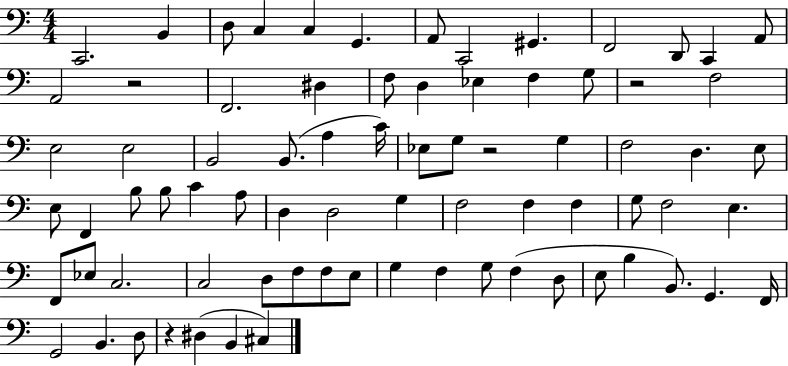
{
  \clef bass
  \numericTimeSignature
  \time 4/4
  \key c \major
  c,2. b,4 | d8 c4 c4 g,4. | a,8 c,2 gis,4. | f,2 d,8 c,4 a,8 | \break a,2 r2 | f,2. dis4 | f8 d4 ees4 f4 g8 | r2 f2 | \break e2 e2 | b,2 b,8.( a4 c'16) | ees8 g8 r2 g4 | f2 d4. e8 | \break e8 f,4 b8 b8 c'4 a8 | d4 d2 g4 | f2 f4 f4 | g8 f2 e4. | \break f,8 ees8 c2. | c2 d8 f8 f8 e8 | g4 f4 g8 f4( d8 | e8 b4 b,8.) g,4. f,16 | \break g,2 b,4. d8 | r4 dis4( b,4 cis4) | \bar "|."
}